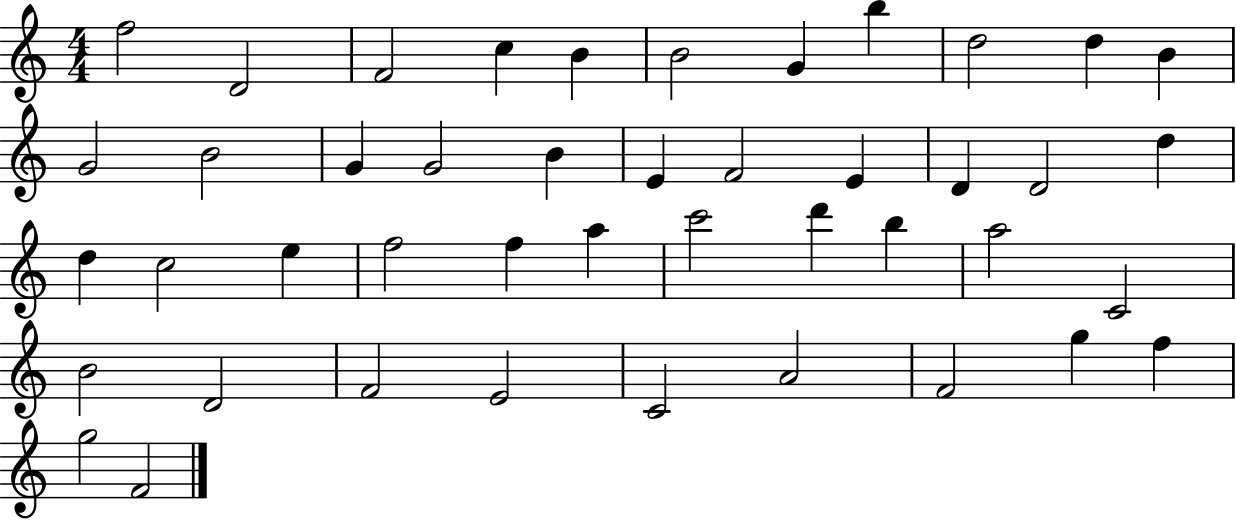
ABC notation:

X:1
T:
M:4/4
L:1/8
K:C
f4 D4 | F4 c2 B2 | B4 G2 b2 | d4 d2 B2 |
G4 B4 | G2 G4 B2 | E2 F4 E2 | D2 D4 d2 |
d2 c4 e2 | f4 f2 a2 | c'4 d'2 b2 | a4 C4 |
B4 D4 | F4 E4 | C4 A4 | F4 g2 f2 |
g4 F4 |]